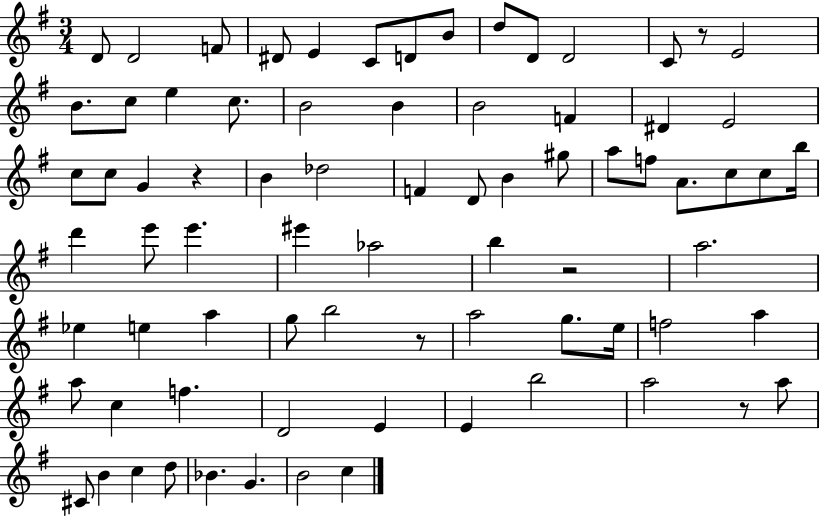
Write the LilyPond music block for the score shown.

{
  \clef treble
  \numericTimeSignature
  \time 3/4
  \key g \major
  d'8 d'2 f'8 | dis'8 e'4 c'8 d'8 b'8 | d''8 d'8 d'2 | c'8 r8 e'2 | \break b'8. c''8 e''4 c''8. | b'2 b'4 | b'2 f'4 | dis'4 e'2 | \break c''8 c''8 g'4 r4 | b'4 des''2 | f'4 d'8 b'4 gis''8 | a''8 f''8 a'8. c''8 c''8 b''16 | \break d'''4 e'''8 e'''4. | eis'''4 aes''2 | b''4 r2 | a''2. | \break ees''4 e''4 a''4 | g''8 b''2 r8 | a''2 g''8. e''16 | f''2 a''4 | \break a''8 c''4 f''4. | d'2 e'4 | e'4 b''2 | a''2 r8 a''8 | \break cis'8 b'4 c''4 d''8 | bes'4. g'4. | b'2 c''4 | \bar "|."
}